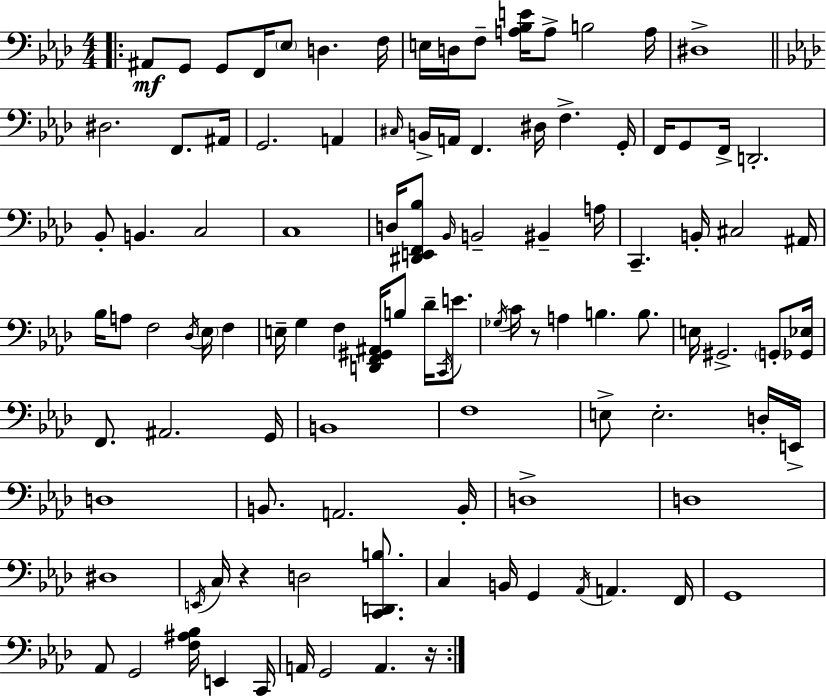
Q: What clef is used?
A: bass